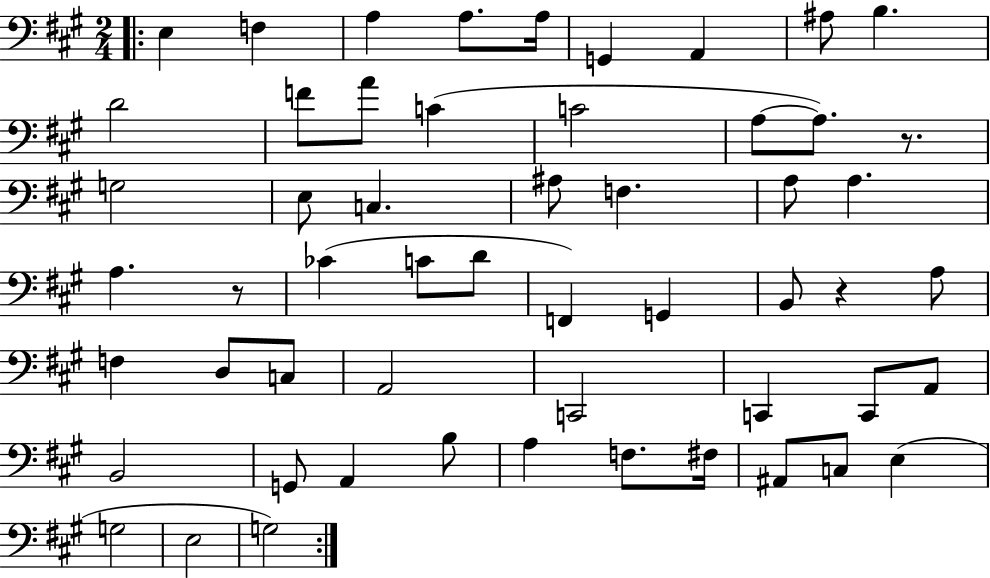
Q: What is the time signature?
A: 2/4